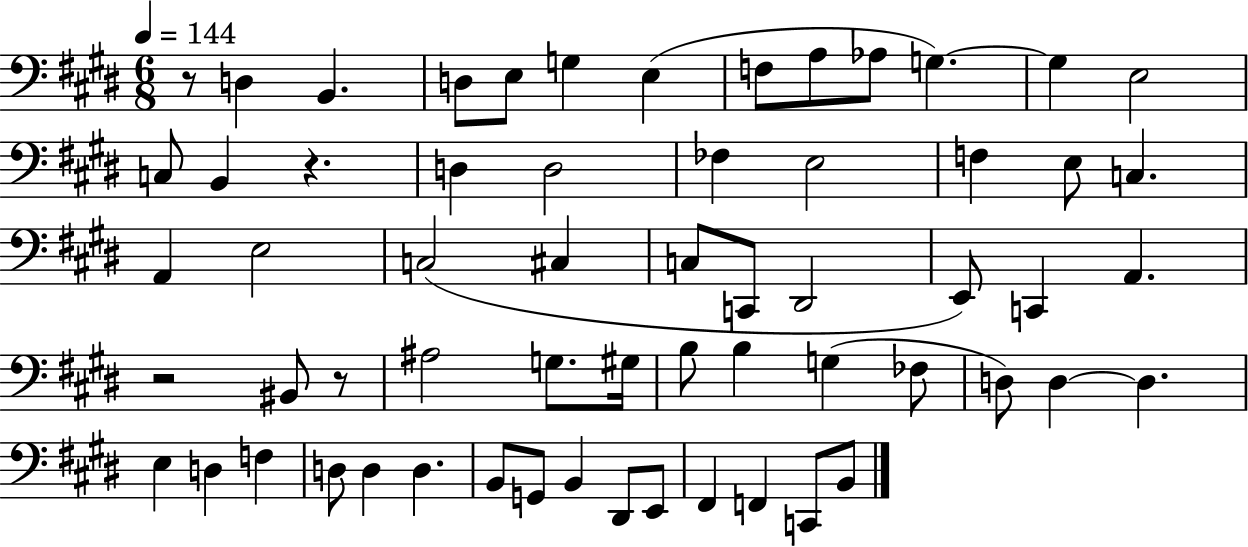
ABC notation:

X:1
T:
M:6/8
L:1/8
Q:1/4=144
K:E clef=bass
z =D,2 B,,3 | =D, E, =G,2 (E,2 | =F, A, _A, =G,3-) | =G,2 E,4 |
=C, B,,2 z3 | =D,2 =D,4 | _F,2 E,4 | =F,2 E, =C,3 |
A,,2 E,4 | (=C,4 ^C,2 | =C, =C,, D,,4 | E,,) =C,,2 A,,3 |
z4 ^B,, z | ^A,4 =G,3/2 ^G,/2 | B, B,2 (=G,2 _F, | =D,) =D,2- =D,3 |
E,2 =D,2 =F,2 | =D, =D,2 =D,3 | B,, =G,, B,,2 D,, E,, | F,,2 =F,,2 =C,, B,, |]